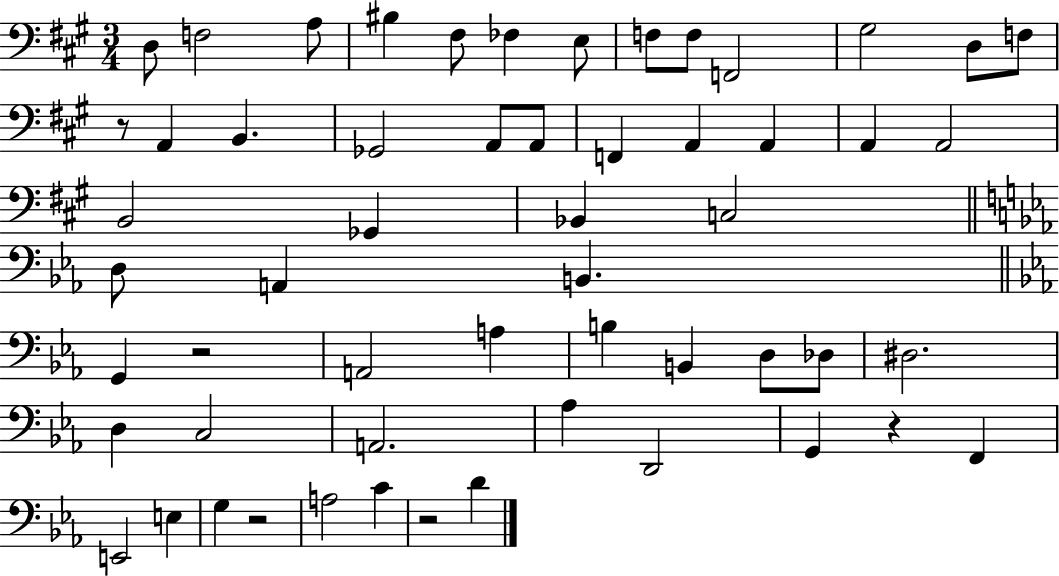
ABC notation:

X:1
T:
M:3/4
L:1/8
K:A clef=bass
D, =F,4 A, | ^B,2 F, _F,2 E, | =F, =F, =F,,4 | G,4 D, =F, |
z A,,2 B,,3 | _G,,4 A,, A,, | =F,,2 A,,2 A,,2 | A,,2 A,,4 |
B,,4 _G,,2 | _B,,2 =C,4 ||
K:Eb clef=bass
D, =A,,2 =B,,3 ||
K:Eb clef=bass
G,,2 z4 | =A,,4 =A,2 | =B,2 =B,,2 D, _D, | ^D,6 |
D,2 C,4 | =A,,6 | A,2 D,,4 | G,,2 z2 F,,2 |
=E,,4 =E,2 | G,2 z4 | =A,4 C2 | z4 D2 |]